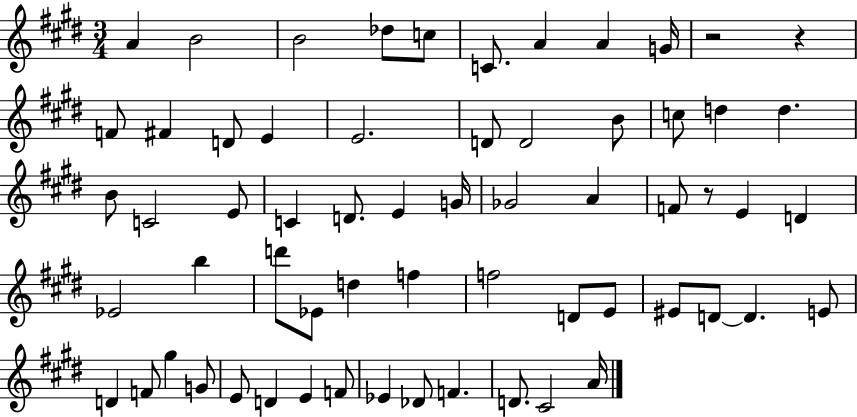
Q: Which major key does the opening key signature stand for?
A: E major